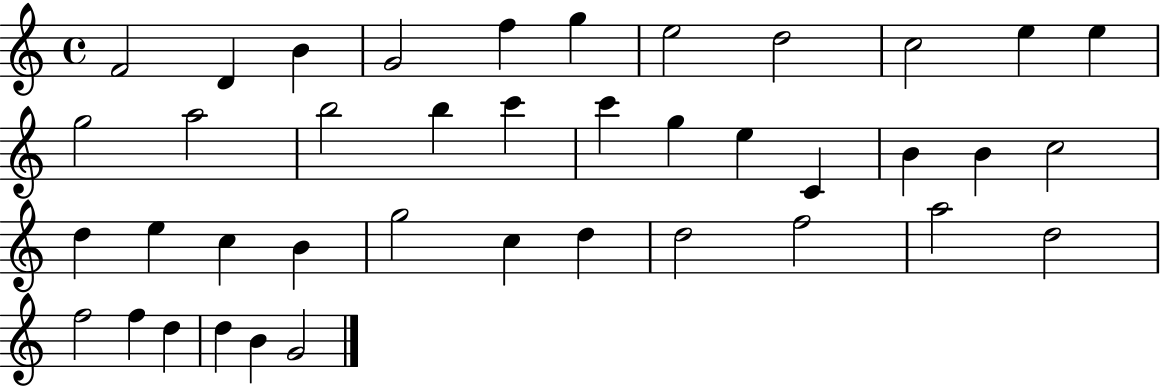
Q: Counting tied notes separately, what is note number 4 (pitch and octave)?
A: G4